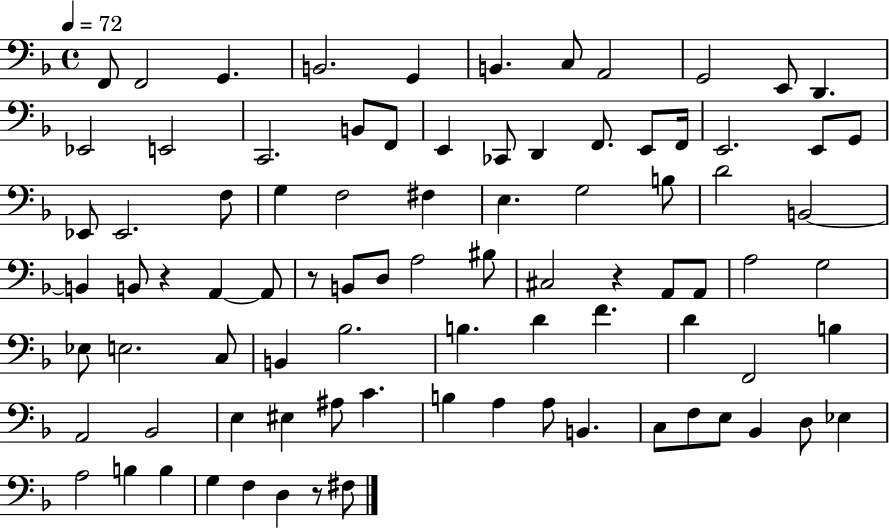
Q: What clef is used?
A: bass